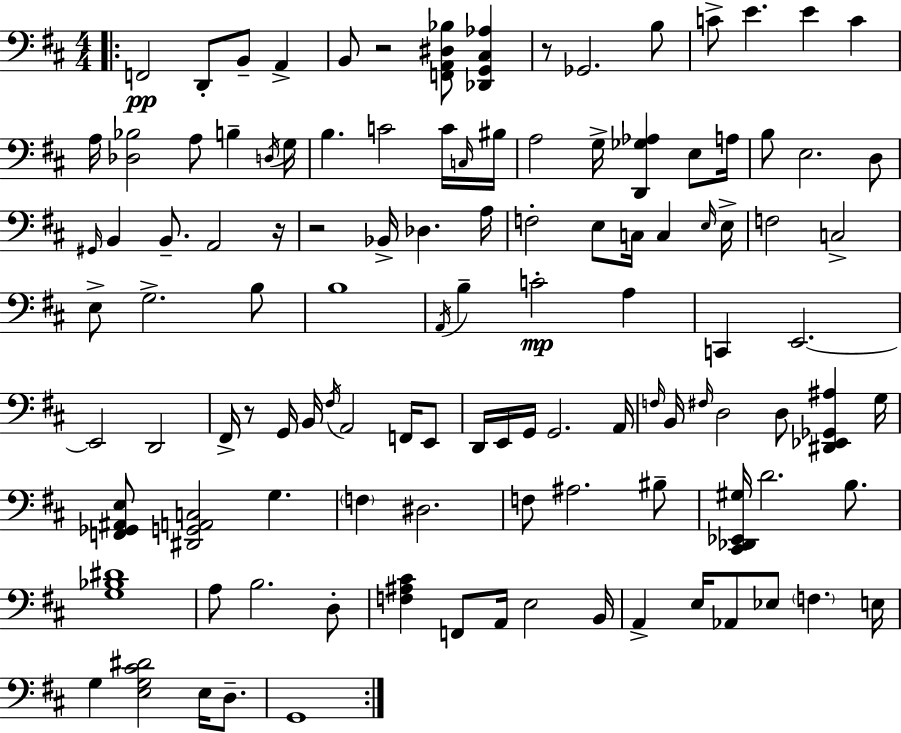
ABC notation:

X:1
T:
M:4/4
L:1/8
K:D clef=bass
|: !pp!=F,,4 .D,, !tenuto!B,, !accent!A,,2 | B,, z4 [=F,,A,,^D,_B,] [_D,,G,,C,_A,]2 | z _G,,6 B, | !accent!=C E3 E2 =C2 |
A,/2 [_D,_B,]4 A, !tenuto!=B,2 {/=D,/2} G,/2 | B,3 =C4 =C/2 {=C,/2} ^B,/2 | A,4 !accent!G,/2 [D,,_G,_A,]2 E, =A,/2 | B, E,6 D, |
{^G,,/2} B,,2 !tenuto!B,,3/2 A,,4 z/2 | z4 !accent!_B,,/2 _D,3 A,/2 | .=F,4 E, =C,/2 =C,2 {E,/2} !accent!E,/2 | =F,4 !accent!=C,4 |
!accent!E, !accent!G,6 B, | B,8 | {/A,,/2} !tenuto!B,2 !mp!.=C4 A,2 | =C,,2 E,,6- |
E,,4 D,,4 | !accent!F,,/2 z G,,/2 B,,/2 {/F,/2} A,,4 =F,,/2 E,, | D,,/2 E,,/2 G,,/2 G,,6 A,,/2 | {=F,/2} B,,/2 {^F,/2} D,4 D, [^D,,_E,,_G,,^A,]2 =G,/2 |
[=F,,_G,,^A,,E,] [^D,,=G,,=A,,=C,]4 =G,3 | =F,2 ^D,6 | =F, ^A,6 !tenuto!^B, | [C,,_D,,_E,,^G,]/2 =D6 B,3/2 |
[G,_B,^D]8 | A, B,6 .D, | [=F,^A,C]2 =F,, =A,,/2 E,4 B,,/2 | !accent!A,,2 E,/2 _A,, _E, =F,3 =E,/2 |
G,2 [E,G,C^D]4 E,/2 !tenuto!=D,3/2 | G,,8 :|